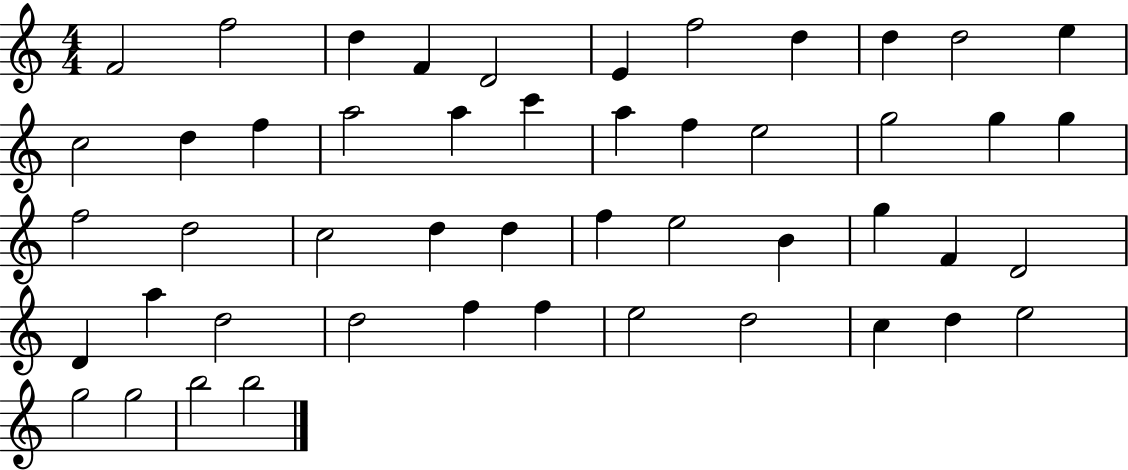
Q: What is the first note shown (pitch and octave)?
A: F4